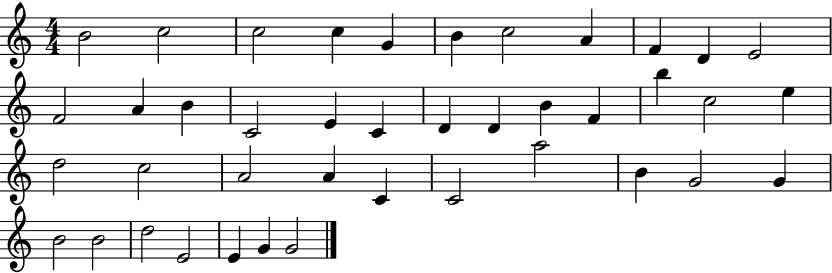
{
  \clef treble
  \numericTimeSignature
  \time 4/4
  \key c \major
  b'2 c''2 | c''2 c''4 g'4 | b'4 c''2 a'4 | f'4 d'4 e'2 | \break f'2 a'4 b'4 | c'2 e'4 c'4 | d'4 d'4 b'4 f'4 | b''4 c''2 e''4 | \break d''2 c''2 | a'2 a'4 c'4 | c'2 a''2 | b'4 g'2 g'4 | \break b'2 b'2 | d''2 e'2 | e'4 g'4 g'2 | \bar "|."
}